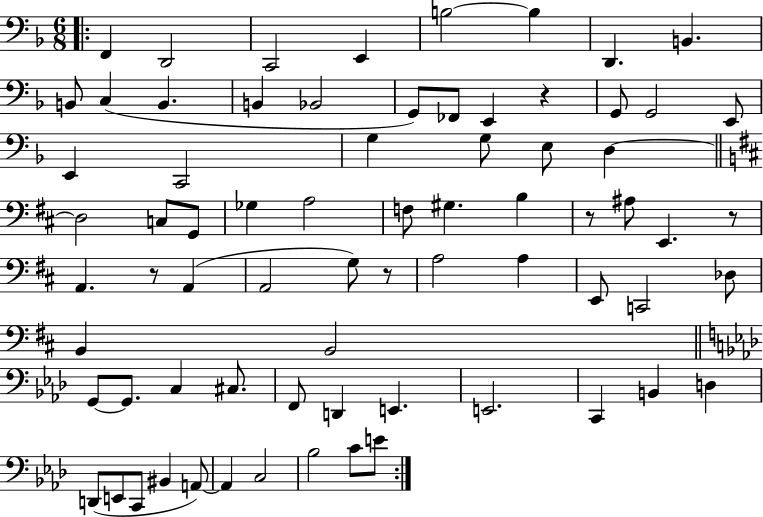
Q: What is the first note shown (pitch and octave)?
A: F2